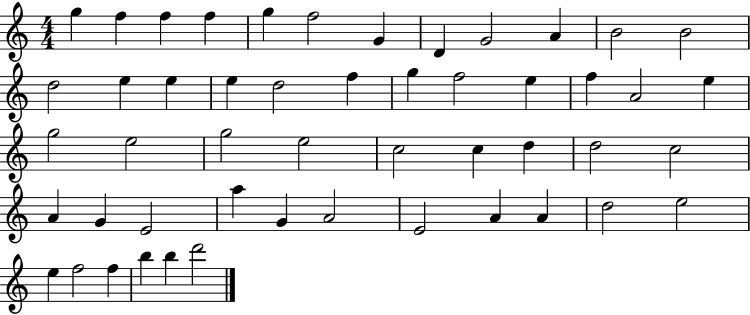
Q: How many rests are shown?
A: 0